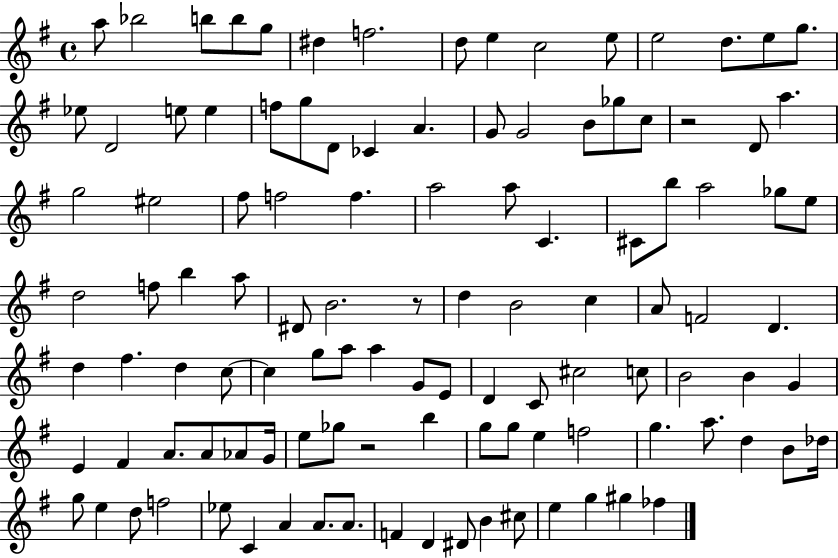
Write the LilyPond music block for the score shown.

{
  \clef treble
  \time 4/4
  \defaultTimeSignature
  \key g \major
  a''8 bes''2 b''8 b''8 g''8 | dis''4 f''2. | d''8 e''4 c''2 e''8 | e''2 d''8. e''8 g''8. | \break ees''8 d'2 e''8 e''4 | f''8 g''8 d'8 ces'4 a'4. | g'8 g'2 b'8 ges''8 c''8 | r2 d'8 a''4. | \break g''2 eis''2 | fis''8 f''2 f''4. | a''2 a''8 c'4. | cis'8 b''8 a''2 ges''8 e''8 | \break d''2 f''8 b''4 a''8 | dis'8 b'2. r8 | d''4 b'2 c''4 | a'8 f'2 d'4. | \break d''4 fis''4. d''4 c''8~ | c''4 g''8 a''8 a''4 g'8 e'8 | d'4 c'8 cis''2 c''8 | b'2 b'4 g'4 | \break e'4 fis'4 a'8. a'8 aes'8 g'16 | e''8 ges''8 r2 b''4 | g''8 g''8 e''4 f''2 | g''4. a''8. d''4 b'8 des''16 | \break g''8 e''4 d''8 f''2 | ees''8 c'4 a'4 a'8. a'8. | f'4 d'4 dis'8 b'4 cis''8 | e''4 g''4 gis''4 fes''4 | \break \bar "|."
}